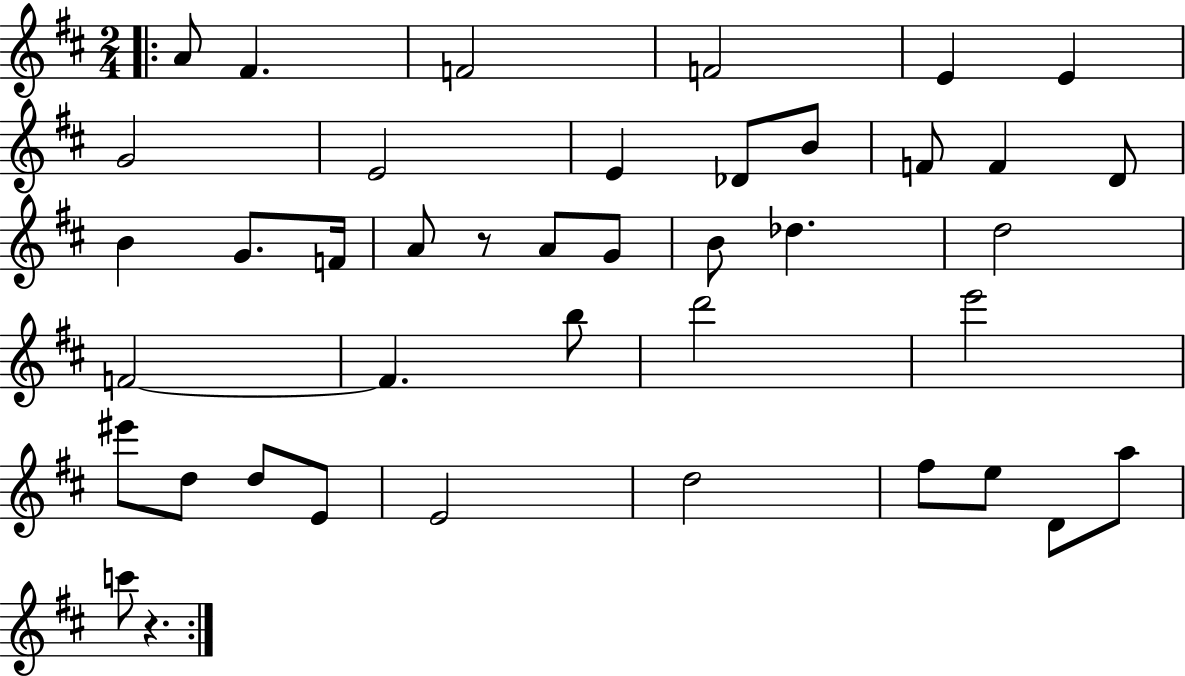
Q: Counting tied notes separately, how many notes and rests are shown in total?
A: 41